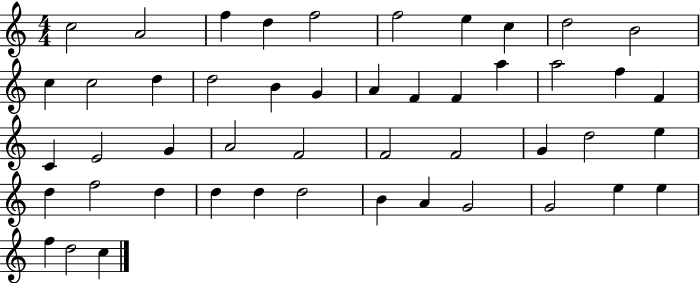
C5/h A4/h F5/q D5/q F5/h F5/h E5/q C5/q D5/h B4/h C5/q C5/h D5/q D5/h B4/q G4/q A4/q F4/q F4/q A5/q A5/h F5/q F4/q C4/q E4/h G4/q A4/h F4/h F4/h F4/h G4/q D5/h E5/q D5/q F5/h D5/q D5/q D5/q D5/h B4/q A4/q G4/h G4/h E5/q E5/q F5/q D5/h C5/q